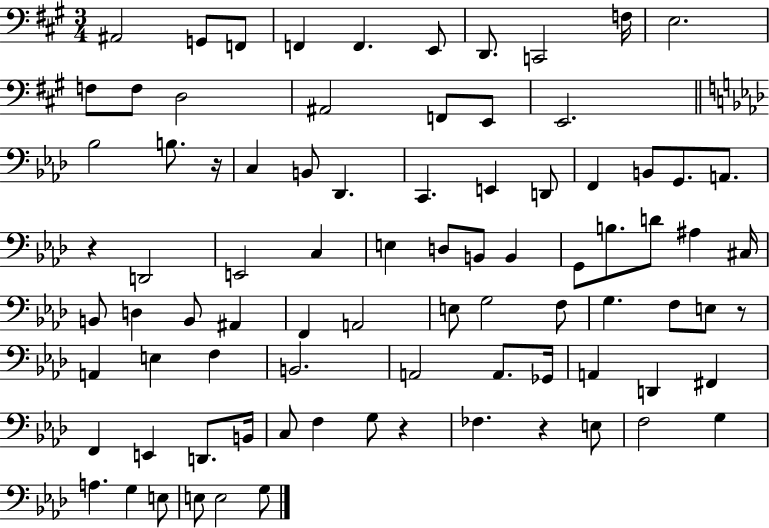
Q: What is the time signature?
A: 3/4